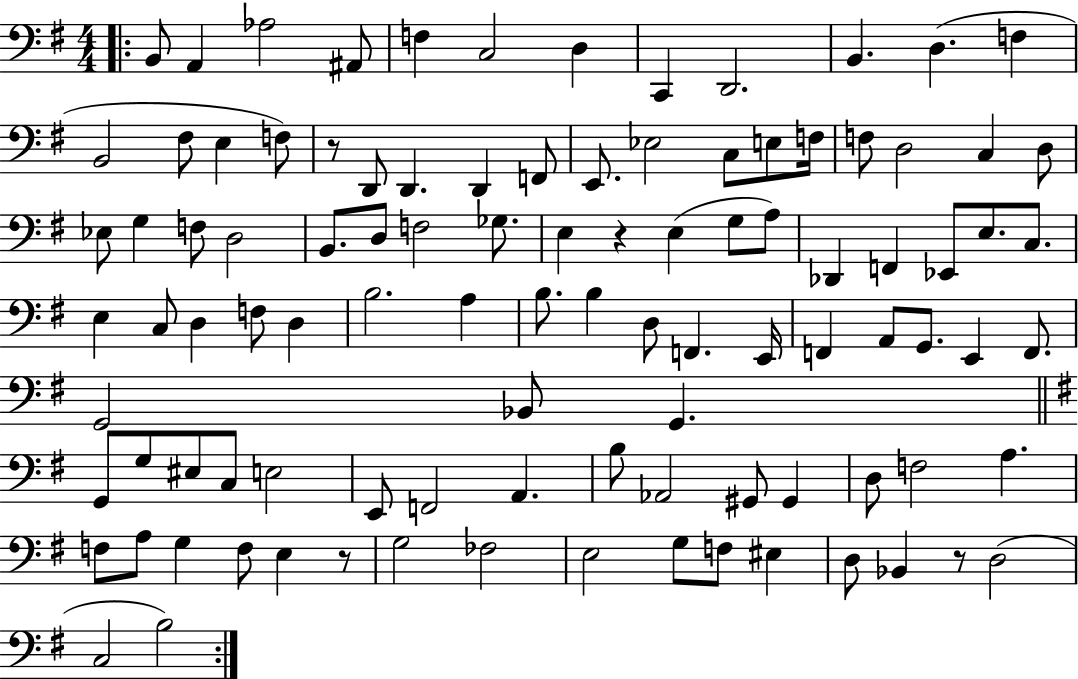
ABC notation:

X:1
T:
M:4/4
L:1/8
K:G clef=bass
|: B,, A,,2 _A,4 ^A,, | =F,2 C,4 D,2 | C,,2 D,,6 | B,,3 (D,3 =F,2 |
B,,4 F, E,2 =F,) | z D,, D,,3 D,,2 =F,, | E,,3/2 _E,4 C, =E, =F,/2 | =F, D,4 C,2 D, |
_E, G,2 =F, D,4 | B,,3/2 D, =F,4 _G,3/2 | E,2 z2 (E,2 G, A,) | _D,,2 =F,,2 _E,, =E,3/2 C,3/2 |
E,2 C, D,2 =F, D,2 | B,6 A,2 | B,3/2 B,2 D, =F,,3 E,,/2 | =F,,2 A,, G,,3/2 E,,2 =F,,3/2 |
G,,4 _B,, G,,3 ||
K:G clef=bass
G,, G, ^E, C, =E,4 | E,, =F,,4 A,,3 | B, _A,,4 ^G,, ^G,,2 | D, =F,4 A,3 |
=F, A, G,2 =F, E,2 z | G,4 _F,4 | E,4 G, =F, ^E,2 | D, _B,,2 z (D,4 |
C,4 B,4) :|